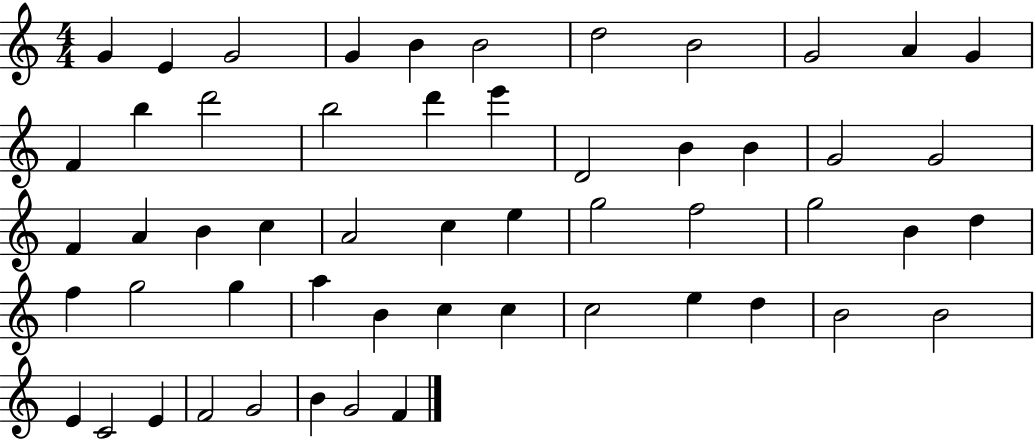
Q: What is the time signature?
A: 4/4